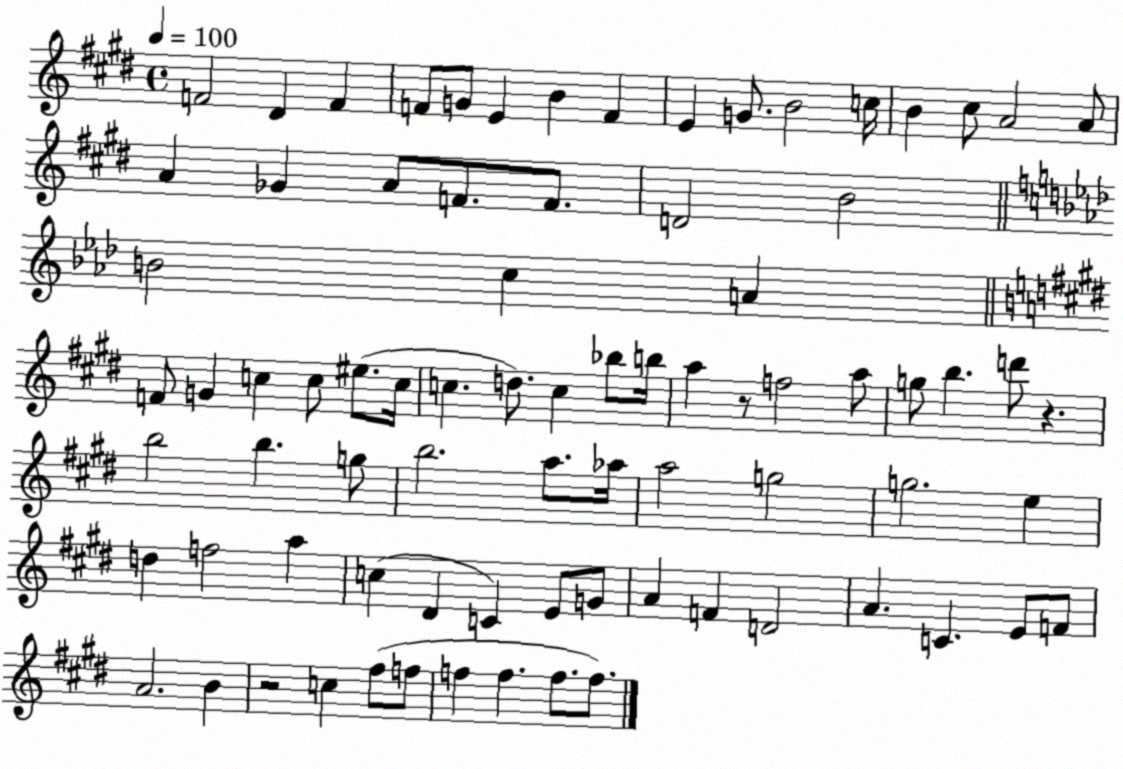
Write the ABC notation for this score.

X:1
T:
M:C
L:1/8
Q:1/4=100
K:E
=F4 D2 =F2 | =F =G E2 B2 =F2 | E2 =G3/2 B4 =c/2 | B2 c A4 A |
A2 _G2 A =F3/2 =F3/2 | =D4 B4 ||
K:Ab
=B4 c2 =A2 ||
K:E
=F =G2 =c2 =c (^e3/2 =c/2 | =c3 =d3/2) =c2 _b =b/2 | a2 z =f4 a | =g b3 =d' z3 |
b4 b3 =g | b6 a3/2 _a/2 | a4 =g4 | =g6 e2 |
=d2 =f4 a2 | (=c2 D2 =C2) E =G | A2 =F2 =D4 | A3 =C3 E =F |
A6 B2 | z4 =c2 (f =f | =f2 =f3 =f3/2 =f3/2) |]